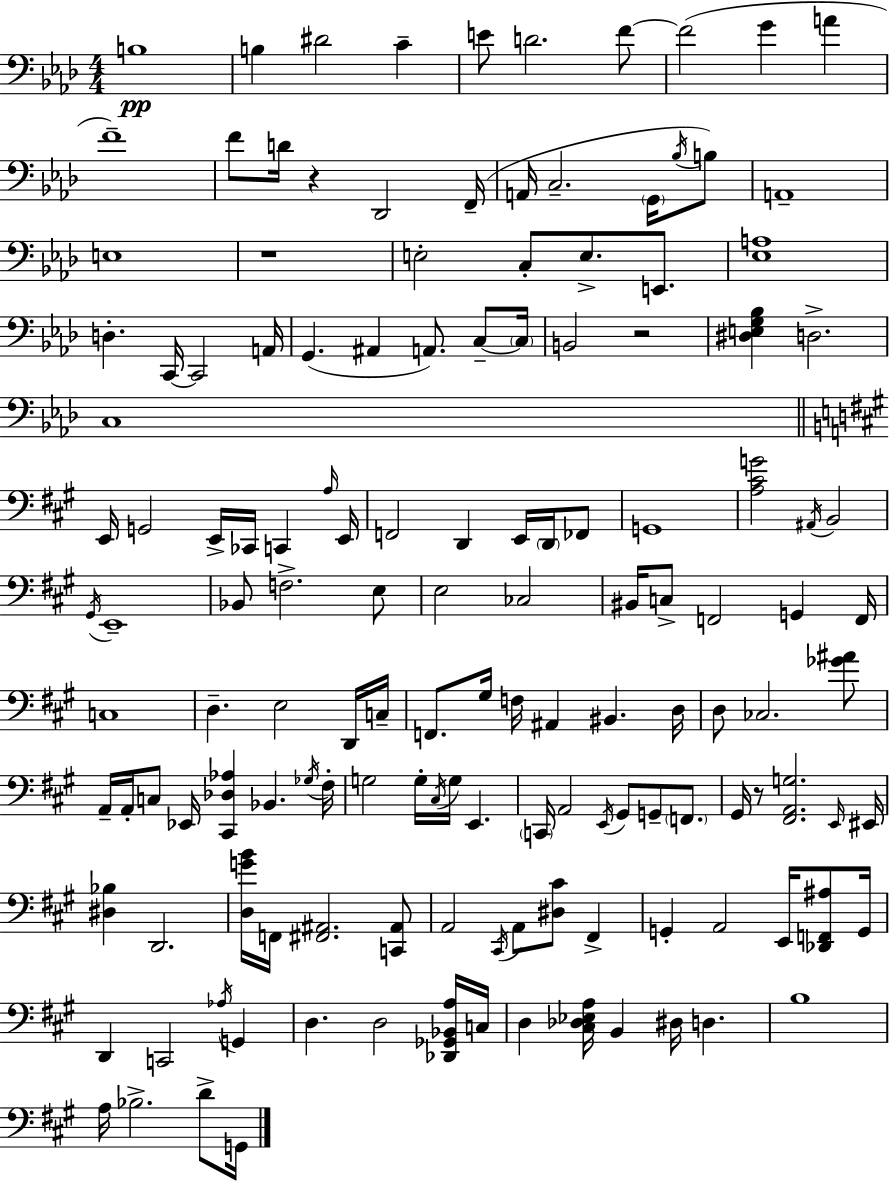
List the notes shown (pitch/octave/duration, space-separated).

B3/w B3/q D#4/h C4/q E4/e D4/h. F4/e F4/h G4/q A4/q F4/w F4/e D4/s R/q Db2/h F2/s A2/s C3/h. G2/s {Bb3/s} B3/e A2/w E3/w R/w E3/h C3/e E3/e. E2/e. [Eb3,A3]/w D3/q. C2/s C2/h A2/s G2/q. A#2/q A2/e. C3/e C3/s B2/h R/h [D#3,E3,G3,Bb3]/q D3/h. C3/w E2/s G2/h E2/s Cb2/s C2/q {A3/s} E2/s F2/h D2/q E2/s D2/s Fb2/e G2/w [A3,C#4,G4]/h {A#2/s} B2/h {G#2/s} E2/w Bb2/e F3/h. E3/e E3/h Cb3/h B#2/s C3/e F2/h G2/q F2/s C3/w D3/q. E3/h D2/s C3/s F2/e. G#3/s F3/s A#2/q B#2/q. D3/s D3/e Cb3/h. [Gb4,A#4]/e A2/s A2/s C3/e Eb2/s [C#2,Db3,Ab3]/q Bb2/q. {Gb3/s} F#3/s G3/h G3/s {C#3/s} G3/s E2/q. C2/s A2/h {E2/s} G#2/e G2/e F2/e. G#2/s R/e [F#2,A2,G3]/h. {E2/s} E#2/s [D#3,Bb3]/q D2/h. [D3,G4,B4]/s F2/s [F#2,A#2]/h. [C2,A#2]/e A2/h {C#2/s} A2/e [D#3,C#4]/e F#2/q G2/q A2/h E2/s [Db2,F2,A#3]/e G2/s D2/q C2/h {Ab3/s} G2/q D3/q. D3/h [Db2,Gb2,Bb2,A3]/s C3/s D3/q [C#3,Db3,Eb3,A3]/s B2/q D#3/s D3/q. B3/w A3/s Bb3/h. D4/e G2/s